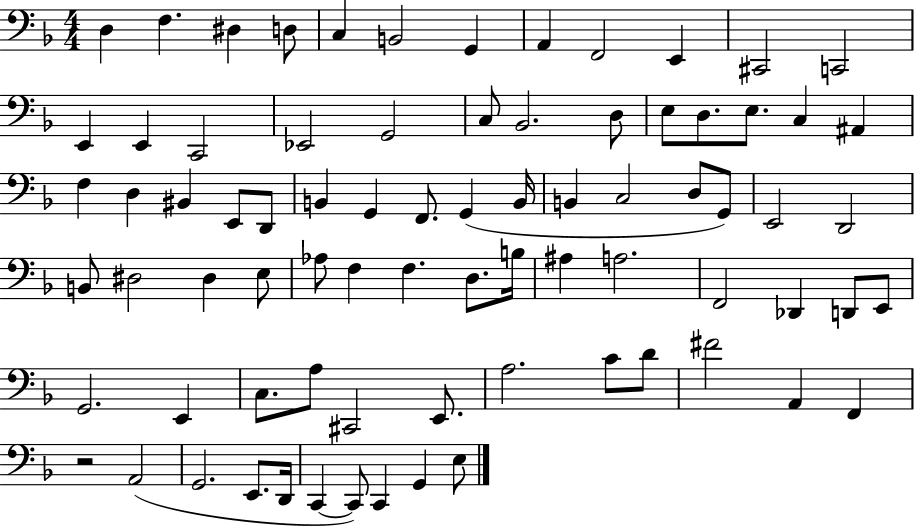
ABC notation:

X:1
T:
M:4/4
L:1/8
K:F clef=bass
D,2 F,3 ^D,2 =D, | C,2 =B,,4 G,,2 | A,,2 F,,4 E,,2 | ^C,,4 =C,,4 |
E,,2 E,,2 C,,4 | _E,,4 G,,4 | C, B,,6 D, | E, D,3/2 E,3/2 C,2 ^A,,2 |
F,2 D,2 ^B,,2 E,, D,, | =B,,2 G,,2 F,,3/2 (G,,2 =B,,/2 | =B,,2 C,4 D, G,,) | E,,4 D,,4 |
=B,, ^D,4 ^D,2 E, | _A, F,2 F,3 D,3/2 =B,/2 | ^A,2 =A,6 | F,,4 _D,,2 =D,, E,, |
G,,6 E,,2 | C,3/2 A, ^C,,4 E,,3/2 | A,6 C D | ^F4 A,,2 =F,,2 |
z4 (A,,4 | G,,6 E,,3/2 D,,/2 | C,,2- C,,) C,,2 G,,2 E, |]